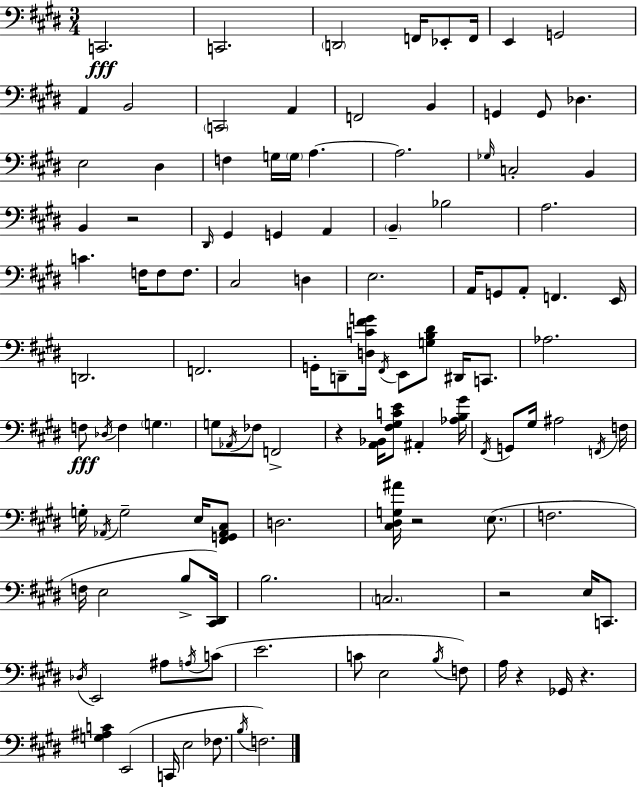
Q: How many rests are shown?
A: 6